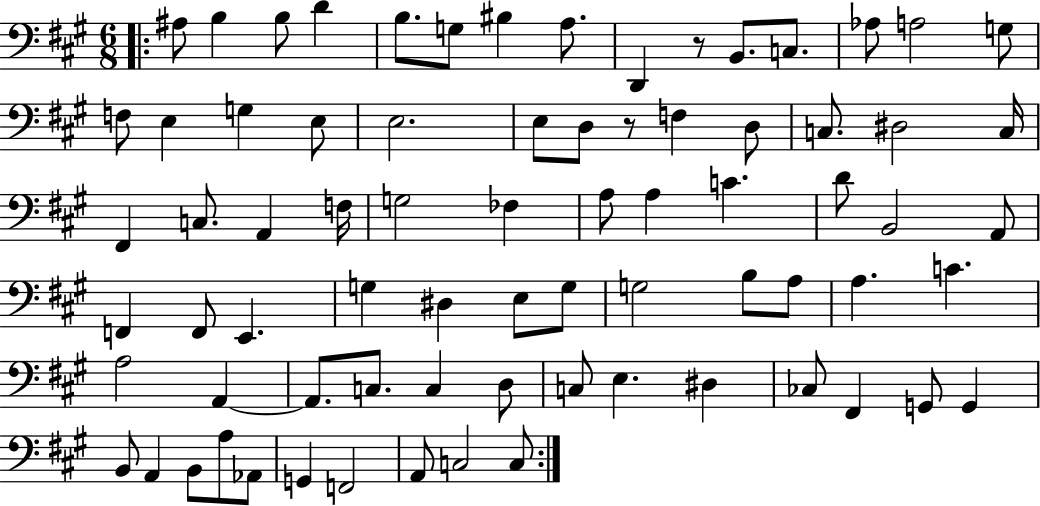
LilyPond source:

{
  \clef bass
  \numericTimeSignature
  \time 6/8
  \key a \major
  \repeat volta 2 { \bar ".|:" ais8 b4 b8 d'4 | b8. g8 bis4 a8. | d,4 r8 b,8. c8. | aes8 a2 g8 | \break f8 e4 g4 e8 | e2. | e8 d8 r8 f4 d8 | c8. dis2 c16 | \break fis,4 c8. a,4 f16 | g2 fes4 | a8 a4 c'4. | d'8 b,2 a,8 | \break f,4 f,8 e,4. | g4 dis4 e8 g8 | g2 b8 a8 | a4. c'4. | \break a2 a,4~ | a,8. c8. c4 d8 | c8 e4. dis4 | ces8 fis,4 g,8 g,4 | \break b,8 a,4 b,8 a8 aes,8 | g,4 f,2 | a,8 c2 c8 | }
}